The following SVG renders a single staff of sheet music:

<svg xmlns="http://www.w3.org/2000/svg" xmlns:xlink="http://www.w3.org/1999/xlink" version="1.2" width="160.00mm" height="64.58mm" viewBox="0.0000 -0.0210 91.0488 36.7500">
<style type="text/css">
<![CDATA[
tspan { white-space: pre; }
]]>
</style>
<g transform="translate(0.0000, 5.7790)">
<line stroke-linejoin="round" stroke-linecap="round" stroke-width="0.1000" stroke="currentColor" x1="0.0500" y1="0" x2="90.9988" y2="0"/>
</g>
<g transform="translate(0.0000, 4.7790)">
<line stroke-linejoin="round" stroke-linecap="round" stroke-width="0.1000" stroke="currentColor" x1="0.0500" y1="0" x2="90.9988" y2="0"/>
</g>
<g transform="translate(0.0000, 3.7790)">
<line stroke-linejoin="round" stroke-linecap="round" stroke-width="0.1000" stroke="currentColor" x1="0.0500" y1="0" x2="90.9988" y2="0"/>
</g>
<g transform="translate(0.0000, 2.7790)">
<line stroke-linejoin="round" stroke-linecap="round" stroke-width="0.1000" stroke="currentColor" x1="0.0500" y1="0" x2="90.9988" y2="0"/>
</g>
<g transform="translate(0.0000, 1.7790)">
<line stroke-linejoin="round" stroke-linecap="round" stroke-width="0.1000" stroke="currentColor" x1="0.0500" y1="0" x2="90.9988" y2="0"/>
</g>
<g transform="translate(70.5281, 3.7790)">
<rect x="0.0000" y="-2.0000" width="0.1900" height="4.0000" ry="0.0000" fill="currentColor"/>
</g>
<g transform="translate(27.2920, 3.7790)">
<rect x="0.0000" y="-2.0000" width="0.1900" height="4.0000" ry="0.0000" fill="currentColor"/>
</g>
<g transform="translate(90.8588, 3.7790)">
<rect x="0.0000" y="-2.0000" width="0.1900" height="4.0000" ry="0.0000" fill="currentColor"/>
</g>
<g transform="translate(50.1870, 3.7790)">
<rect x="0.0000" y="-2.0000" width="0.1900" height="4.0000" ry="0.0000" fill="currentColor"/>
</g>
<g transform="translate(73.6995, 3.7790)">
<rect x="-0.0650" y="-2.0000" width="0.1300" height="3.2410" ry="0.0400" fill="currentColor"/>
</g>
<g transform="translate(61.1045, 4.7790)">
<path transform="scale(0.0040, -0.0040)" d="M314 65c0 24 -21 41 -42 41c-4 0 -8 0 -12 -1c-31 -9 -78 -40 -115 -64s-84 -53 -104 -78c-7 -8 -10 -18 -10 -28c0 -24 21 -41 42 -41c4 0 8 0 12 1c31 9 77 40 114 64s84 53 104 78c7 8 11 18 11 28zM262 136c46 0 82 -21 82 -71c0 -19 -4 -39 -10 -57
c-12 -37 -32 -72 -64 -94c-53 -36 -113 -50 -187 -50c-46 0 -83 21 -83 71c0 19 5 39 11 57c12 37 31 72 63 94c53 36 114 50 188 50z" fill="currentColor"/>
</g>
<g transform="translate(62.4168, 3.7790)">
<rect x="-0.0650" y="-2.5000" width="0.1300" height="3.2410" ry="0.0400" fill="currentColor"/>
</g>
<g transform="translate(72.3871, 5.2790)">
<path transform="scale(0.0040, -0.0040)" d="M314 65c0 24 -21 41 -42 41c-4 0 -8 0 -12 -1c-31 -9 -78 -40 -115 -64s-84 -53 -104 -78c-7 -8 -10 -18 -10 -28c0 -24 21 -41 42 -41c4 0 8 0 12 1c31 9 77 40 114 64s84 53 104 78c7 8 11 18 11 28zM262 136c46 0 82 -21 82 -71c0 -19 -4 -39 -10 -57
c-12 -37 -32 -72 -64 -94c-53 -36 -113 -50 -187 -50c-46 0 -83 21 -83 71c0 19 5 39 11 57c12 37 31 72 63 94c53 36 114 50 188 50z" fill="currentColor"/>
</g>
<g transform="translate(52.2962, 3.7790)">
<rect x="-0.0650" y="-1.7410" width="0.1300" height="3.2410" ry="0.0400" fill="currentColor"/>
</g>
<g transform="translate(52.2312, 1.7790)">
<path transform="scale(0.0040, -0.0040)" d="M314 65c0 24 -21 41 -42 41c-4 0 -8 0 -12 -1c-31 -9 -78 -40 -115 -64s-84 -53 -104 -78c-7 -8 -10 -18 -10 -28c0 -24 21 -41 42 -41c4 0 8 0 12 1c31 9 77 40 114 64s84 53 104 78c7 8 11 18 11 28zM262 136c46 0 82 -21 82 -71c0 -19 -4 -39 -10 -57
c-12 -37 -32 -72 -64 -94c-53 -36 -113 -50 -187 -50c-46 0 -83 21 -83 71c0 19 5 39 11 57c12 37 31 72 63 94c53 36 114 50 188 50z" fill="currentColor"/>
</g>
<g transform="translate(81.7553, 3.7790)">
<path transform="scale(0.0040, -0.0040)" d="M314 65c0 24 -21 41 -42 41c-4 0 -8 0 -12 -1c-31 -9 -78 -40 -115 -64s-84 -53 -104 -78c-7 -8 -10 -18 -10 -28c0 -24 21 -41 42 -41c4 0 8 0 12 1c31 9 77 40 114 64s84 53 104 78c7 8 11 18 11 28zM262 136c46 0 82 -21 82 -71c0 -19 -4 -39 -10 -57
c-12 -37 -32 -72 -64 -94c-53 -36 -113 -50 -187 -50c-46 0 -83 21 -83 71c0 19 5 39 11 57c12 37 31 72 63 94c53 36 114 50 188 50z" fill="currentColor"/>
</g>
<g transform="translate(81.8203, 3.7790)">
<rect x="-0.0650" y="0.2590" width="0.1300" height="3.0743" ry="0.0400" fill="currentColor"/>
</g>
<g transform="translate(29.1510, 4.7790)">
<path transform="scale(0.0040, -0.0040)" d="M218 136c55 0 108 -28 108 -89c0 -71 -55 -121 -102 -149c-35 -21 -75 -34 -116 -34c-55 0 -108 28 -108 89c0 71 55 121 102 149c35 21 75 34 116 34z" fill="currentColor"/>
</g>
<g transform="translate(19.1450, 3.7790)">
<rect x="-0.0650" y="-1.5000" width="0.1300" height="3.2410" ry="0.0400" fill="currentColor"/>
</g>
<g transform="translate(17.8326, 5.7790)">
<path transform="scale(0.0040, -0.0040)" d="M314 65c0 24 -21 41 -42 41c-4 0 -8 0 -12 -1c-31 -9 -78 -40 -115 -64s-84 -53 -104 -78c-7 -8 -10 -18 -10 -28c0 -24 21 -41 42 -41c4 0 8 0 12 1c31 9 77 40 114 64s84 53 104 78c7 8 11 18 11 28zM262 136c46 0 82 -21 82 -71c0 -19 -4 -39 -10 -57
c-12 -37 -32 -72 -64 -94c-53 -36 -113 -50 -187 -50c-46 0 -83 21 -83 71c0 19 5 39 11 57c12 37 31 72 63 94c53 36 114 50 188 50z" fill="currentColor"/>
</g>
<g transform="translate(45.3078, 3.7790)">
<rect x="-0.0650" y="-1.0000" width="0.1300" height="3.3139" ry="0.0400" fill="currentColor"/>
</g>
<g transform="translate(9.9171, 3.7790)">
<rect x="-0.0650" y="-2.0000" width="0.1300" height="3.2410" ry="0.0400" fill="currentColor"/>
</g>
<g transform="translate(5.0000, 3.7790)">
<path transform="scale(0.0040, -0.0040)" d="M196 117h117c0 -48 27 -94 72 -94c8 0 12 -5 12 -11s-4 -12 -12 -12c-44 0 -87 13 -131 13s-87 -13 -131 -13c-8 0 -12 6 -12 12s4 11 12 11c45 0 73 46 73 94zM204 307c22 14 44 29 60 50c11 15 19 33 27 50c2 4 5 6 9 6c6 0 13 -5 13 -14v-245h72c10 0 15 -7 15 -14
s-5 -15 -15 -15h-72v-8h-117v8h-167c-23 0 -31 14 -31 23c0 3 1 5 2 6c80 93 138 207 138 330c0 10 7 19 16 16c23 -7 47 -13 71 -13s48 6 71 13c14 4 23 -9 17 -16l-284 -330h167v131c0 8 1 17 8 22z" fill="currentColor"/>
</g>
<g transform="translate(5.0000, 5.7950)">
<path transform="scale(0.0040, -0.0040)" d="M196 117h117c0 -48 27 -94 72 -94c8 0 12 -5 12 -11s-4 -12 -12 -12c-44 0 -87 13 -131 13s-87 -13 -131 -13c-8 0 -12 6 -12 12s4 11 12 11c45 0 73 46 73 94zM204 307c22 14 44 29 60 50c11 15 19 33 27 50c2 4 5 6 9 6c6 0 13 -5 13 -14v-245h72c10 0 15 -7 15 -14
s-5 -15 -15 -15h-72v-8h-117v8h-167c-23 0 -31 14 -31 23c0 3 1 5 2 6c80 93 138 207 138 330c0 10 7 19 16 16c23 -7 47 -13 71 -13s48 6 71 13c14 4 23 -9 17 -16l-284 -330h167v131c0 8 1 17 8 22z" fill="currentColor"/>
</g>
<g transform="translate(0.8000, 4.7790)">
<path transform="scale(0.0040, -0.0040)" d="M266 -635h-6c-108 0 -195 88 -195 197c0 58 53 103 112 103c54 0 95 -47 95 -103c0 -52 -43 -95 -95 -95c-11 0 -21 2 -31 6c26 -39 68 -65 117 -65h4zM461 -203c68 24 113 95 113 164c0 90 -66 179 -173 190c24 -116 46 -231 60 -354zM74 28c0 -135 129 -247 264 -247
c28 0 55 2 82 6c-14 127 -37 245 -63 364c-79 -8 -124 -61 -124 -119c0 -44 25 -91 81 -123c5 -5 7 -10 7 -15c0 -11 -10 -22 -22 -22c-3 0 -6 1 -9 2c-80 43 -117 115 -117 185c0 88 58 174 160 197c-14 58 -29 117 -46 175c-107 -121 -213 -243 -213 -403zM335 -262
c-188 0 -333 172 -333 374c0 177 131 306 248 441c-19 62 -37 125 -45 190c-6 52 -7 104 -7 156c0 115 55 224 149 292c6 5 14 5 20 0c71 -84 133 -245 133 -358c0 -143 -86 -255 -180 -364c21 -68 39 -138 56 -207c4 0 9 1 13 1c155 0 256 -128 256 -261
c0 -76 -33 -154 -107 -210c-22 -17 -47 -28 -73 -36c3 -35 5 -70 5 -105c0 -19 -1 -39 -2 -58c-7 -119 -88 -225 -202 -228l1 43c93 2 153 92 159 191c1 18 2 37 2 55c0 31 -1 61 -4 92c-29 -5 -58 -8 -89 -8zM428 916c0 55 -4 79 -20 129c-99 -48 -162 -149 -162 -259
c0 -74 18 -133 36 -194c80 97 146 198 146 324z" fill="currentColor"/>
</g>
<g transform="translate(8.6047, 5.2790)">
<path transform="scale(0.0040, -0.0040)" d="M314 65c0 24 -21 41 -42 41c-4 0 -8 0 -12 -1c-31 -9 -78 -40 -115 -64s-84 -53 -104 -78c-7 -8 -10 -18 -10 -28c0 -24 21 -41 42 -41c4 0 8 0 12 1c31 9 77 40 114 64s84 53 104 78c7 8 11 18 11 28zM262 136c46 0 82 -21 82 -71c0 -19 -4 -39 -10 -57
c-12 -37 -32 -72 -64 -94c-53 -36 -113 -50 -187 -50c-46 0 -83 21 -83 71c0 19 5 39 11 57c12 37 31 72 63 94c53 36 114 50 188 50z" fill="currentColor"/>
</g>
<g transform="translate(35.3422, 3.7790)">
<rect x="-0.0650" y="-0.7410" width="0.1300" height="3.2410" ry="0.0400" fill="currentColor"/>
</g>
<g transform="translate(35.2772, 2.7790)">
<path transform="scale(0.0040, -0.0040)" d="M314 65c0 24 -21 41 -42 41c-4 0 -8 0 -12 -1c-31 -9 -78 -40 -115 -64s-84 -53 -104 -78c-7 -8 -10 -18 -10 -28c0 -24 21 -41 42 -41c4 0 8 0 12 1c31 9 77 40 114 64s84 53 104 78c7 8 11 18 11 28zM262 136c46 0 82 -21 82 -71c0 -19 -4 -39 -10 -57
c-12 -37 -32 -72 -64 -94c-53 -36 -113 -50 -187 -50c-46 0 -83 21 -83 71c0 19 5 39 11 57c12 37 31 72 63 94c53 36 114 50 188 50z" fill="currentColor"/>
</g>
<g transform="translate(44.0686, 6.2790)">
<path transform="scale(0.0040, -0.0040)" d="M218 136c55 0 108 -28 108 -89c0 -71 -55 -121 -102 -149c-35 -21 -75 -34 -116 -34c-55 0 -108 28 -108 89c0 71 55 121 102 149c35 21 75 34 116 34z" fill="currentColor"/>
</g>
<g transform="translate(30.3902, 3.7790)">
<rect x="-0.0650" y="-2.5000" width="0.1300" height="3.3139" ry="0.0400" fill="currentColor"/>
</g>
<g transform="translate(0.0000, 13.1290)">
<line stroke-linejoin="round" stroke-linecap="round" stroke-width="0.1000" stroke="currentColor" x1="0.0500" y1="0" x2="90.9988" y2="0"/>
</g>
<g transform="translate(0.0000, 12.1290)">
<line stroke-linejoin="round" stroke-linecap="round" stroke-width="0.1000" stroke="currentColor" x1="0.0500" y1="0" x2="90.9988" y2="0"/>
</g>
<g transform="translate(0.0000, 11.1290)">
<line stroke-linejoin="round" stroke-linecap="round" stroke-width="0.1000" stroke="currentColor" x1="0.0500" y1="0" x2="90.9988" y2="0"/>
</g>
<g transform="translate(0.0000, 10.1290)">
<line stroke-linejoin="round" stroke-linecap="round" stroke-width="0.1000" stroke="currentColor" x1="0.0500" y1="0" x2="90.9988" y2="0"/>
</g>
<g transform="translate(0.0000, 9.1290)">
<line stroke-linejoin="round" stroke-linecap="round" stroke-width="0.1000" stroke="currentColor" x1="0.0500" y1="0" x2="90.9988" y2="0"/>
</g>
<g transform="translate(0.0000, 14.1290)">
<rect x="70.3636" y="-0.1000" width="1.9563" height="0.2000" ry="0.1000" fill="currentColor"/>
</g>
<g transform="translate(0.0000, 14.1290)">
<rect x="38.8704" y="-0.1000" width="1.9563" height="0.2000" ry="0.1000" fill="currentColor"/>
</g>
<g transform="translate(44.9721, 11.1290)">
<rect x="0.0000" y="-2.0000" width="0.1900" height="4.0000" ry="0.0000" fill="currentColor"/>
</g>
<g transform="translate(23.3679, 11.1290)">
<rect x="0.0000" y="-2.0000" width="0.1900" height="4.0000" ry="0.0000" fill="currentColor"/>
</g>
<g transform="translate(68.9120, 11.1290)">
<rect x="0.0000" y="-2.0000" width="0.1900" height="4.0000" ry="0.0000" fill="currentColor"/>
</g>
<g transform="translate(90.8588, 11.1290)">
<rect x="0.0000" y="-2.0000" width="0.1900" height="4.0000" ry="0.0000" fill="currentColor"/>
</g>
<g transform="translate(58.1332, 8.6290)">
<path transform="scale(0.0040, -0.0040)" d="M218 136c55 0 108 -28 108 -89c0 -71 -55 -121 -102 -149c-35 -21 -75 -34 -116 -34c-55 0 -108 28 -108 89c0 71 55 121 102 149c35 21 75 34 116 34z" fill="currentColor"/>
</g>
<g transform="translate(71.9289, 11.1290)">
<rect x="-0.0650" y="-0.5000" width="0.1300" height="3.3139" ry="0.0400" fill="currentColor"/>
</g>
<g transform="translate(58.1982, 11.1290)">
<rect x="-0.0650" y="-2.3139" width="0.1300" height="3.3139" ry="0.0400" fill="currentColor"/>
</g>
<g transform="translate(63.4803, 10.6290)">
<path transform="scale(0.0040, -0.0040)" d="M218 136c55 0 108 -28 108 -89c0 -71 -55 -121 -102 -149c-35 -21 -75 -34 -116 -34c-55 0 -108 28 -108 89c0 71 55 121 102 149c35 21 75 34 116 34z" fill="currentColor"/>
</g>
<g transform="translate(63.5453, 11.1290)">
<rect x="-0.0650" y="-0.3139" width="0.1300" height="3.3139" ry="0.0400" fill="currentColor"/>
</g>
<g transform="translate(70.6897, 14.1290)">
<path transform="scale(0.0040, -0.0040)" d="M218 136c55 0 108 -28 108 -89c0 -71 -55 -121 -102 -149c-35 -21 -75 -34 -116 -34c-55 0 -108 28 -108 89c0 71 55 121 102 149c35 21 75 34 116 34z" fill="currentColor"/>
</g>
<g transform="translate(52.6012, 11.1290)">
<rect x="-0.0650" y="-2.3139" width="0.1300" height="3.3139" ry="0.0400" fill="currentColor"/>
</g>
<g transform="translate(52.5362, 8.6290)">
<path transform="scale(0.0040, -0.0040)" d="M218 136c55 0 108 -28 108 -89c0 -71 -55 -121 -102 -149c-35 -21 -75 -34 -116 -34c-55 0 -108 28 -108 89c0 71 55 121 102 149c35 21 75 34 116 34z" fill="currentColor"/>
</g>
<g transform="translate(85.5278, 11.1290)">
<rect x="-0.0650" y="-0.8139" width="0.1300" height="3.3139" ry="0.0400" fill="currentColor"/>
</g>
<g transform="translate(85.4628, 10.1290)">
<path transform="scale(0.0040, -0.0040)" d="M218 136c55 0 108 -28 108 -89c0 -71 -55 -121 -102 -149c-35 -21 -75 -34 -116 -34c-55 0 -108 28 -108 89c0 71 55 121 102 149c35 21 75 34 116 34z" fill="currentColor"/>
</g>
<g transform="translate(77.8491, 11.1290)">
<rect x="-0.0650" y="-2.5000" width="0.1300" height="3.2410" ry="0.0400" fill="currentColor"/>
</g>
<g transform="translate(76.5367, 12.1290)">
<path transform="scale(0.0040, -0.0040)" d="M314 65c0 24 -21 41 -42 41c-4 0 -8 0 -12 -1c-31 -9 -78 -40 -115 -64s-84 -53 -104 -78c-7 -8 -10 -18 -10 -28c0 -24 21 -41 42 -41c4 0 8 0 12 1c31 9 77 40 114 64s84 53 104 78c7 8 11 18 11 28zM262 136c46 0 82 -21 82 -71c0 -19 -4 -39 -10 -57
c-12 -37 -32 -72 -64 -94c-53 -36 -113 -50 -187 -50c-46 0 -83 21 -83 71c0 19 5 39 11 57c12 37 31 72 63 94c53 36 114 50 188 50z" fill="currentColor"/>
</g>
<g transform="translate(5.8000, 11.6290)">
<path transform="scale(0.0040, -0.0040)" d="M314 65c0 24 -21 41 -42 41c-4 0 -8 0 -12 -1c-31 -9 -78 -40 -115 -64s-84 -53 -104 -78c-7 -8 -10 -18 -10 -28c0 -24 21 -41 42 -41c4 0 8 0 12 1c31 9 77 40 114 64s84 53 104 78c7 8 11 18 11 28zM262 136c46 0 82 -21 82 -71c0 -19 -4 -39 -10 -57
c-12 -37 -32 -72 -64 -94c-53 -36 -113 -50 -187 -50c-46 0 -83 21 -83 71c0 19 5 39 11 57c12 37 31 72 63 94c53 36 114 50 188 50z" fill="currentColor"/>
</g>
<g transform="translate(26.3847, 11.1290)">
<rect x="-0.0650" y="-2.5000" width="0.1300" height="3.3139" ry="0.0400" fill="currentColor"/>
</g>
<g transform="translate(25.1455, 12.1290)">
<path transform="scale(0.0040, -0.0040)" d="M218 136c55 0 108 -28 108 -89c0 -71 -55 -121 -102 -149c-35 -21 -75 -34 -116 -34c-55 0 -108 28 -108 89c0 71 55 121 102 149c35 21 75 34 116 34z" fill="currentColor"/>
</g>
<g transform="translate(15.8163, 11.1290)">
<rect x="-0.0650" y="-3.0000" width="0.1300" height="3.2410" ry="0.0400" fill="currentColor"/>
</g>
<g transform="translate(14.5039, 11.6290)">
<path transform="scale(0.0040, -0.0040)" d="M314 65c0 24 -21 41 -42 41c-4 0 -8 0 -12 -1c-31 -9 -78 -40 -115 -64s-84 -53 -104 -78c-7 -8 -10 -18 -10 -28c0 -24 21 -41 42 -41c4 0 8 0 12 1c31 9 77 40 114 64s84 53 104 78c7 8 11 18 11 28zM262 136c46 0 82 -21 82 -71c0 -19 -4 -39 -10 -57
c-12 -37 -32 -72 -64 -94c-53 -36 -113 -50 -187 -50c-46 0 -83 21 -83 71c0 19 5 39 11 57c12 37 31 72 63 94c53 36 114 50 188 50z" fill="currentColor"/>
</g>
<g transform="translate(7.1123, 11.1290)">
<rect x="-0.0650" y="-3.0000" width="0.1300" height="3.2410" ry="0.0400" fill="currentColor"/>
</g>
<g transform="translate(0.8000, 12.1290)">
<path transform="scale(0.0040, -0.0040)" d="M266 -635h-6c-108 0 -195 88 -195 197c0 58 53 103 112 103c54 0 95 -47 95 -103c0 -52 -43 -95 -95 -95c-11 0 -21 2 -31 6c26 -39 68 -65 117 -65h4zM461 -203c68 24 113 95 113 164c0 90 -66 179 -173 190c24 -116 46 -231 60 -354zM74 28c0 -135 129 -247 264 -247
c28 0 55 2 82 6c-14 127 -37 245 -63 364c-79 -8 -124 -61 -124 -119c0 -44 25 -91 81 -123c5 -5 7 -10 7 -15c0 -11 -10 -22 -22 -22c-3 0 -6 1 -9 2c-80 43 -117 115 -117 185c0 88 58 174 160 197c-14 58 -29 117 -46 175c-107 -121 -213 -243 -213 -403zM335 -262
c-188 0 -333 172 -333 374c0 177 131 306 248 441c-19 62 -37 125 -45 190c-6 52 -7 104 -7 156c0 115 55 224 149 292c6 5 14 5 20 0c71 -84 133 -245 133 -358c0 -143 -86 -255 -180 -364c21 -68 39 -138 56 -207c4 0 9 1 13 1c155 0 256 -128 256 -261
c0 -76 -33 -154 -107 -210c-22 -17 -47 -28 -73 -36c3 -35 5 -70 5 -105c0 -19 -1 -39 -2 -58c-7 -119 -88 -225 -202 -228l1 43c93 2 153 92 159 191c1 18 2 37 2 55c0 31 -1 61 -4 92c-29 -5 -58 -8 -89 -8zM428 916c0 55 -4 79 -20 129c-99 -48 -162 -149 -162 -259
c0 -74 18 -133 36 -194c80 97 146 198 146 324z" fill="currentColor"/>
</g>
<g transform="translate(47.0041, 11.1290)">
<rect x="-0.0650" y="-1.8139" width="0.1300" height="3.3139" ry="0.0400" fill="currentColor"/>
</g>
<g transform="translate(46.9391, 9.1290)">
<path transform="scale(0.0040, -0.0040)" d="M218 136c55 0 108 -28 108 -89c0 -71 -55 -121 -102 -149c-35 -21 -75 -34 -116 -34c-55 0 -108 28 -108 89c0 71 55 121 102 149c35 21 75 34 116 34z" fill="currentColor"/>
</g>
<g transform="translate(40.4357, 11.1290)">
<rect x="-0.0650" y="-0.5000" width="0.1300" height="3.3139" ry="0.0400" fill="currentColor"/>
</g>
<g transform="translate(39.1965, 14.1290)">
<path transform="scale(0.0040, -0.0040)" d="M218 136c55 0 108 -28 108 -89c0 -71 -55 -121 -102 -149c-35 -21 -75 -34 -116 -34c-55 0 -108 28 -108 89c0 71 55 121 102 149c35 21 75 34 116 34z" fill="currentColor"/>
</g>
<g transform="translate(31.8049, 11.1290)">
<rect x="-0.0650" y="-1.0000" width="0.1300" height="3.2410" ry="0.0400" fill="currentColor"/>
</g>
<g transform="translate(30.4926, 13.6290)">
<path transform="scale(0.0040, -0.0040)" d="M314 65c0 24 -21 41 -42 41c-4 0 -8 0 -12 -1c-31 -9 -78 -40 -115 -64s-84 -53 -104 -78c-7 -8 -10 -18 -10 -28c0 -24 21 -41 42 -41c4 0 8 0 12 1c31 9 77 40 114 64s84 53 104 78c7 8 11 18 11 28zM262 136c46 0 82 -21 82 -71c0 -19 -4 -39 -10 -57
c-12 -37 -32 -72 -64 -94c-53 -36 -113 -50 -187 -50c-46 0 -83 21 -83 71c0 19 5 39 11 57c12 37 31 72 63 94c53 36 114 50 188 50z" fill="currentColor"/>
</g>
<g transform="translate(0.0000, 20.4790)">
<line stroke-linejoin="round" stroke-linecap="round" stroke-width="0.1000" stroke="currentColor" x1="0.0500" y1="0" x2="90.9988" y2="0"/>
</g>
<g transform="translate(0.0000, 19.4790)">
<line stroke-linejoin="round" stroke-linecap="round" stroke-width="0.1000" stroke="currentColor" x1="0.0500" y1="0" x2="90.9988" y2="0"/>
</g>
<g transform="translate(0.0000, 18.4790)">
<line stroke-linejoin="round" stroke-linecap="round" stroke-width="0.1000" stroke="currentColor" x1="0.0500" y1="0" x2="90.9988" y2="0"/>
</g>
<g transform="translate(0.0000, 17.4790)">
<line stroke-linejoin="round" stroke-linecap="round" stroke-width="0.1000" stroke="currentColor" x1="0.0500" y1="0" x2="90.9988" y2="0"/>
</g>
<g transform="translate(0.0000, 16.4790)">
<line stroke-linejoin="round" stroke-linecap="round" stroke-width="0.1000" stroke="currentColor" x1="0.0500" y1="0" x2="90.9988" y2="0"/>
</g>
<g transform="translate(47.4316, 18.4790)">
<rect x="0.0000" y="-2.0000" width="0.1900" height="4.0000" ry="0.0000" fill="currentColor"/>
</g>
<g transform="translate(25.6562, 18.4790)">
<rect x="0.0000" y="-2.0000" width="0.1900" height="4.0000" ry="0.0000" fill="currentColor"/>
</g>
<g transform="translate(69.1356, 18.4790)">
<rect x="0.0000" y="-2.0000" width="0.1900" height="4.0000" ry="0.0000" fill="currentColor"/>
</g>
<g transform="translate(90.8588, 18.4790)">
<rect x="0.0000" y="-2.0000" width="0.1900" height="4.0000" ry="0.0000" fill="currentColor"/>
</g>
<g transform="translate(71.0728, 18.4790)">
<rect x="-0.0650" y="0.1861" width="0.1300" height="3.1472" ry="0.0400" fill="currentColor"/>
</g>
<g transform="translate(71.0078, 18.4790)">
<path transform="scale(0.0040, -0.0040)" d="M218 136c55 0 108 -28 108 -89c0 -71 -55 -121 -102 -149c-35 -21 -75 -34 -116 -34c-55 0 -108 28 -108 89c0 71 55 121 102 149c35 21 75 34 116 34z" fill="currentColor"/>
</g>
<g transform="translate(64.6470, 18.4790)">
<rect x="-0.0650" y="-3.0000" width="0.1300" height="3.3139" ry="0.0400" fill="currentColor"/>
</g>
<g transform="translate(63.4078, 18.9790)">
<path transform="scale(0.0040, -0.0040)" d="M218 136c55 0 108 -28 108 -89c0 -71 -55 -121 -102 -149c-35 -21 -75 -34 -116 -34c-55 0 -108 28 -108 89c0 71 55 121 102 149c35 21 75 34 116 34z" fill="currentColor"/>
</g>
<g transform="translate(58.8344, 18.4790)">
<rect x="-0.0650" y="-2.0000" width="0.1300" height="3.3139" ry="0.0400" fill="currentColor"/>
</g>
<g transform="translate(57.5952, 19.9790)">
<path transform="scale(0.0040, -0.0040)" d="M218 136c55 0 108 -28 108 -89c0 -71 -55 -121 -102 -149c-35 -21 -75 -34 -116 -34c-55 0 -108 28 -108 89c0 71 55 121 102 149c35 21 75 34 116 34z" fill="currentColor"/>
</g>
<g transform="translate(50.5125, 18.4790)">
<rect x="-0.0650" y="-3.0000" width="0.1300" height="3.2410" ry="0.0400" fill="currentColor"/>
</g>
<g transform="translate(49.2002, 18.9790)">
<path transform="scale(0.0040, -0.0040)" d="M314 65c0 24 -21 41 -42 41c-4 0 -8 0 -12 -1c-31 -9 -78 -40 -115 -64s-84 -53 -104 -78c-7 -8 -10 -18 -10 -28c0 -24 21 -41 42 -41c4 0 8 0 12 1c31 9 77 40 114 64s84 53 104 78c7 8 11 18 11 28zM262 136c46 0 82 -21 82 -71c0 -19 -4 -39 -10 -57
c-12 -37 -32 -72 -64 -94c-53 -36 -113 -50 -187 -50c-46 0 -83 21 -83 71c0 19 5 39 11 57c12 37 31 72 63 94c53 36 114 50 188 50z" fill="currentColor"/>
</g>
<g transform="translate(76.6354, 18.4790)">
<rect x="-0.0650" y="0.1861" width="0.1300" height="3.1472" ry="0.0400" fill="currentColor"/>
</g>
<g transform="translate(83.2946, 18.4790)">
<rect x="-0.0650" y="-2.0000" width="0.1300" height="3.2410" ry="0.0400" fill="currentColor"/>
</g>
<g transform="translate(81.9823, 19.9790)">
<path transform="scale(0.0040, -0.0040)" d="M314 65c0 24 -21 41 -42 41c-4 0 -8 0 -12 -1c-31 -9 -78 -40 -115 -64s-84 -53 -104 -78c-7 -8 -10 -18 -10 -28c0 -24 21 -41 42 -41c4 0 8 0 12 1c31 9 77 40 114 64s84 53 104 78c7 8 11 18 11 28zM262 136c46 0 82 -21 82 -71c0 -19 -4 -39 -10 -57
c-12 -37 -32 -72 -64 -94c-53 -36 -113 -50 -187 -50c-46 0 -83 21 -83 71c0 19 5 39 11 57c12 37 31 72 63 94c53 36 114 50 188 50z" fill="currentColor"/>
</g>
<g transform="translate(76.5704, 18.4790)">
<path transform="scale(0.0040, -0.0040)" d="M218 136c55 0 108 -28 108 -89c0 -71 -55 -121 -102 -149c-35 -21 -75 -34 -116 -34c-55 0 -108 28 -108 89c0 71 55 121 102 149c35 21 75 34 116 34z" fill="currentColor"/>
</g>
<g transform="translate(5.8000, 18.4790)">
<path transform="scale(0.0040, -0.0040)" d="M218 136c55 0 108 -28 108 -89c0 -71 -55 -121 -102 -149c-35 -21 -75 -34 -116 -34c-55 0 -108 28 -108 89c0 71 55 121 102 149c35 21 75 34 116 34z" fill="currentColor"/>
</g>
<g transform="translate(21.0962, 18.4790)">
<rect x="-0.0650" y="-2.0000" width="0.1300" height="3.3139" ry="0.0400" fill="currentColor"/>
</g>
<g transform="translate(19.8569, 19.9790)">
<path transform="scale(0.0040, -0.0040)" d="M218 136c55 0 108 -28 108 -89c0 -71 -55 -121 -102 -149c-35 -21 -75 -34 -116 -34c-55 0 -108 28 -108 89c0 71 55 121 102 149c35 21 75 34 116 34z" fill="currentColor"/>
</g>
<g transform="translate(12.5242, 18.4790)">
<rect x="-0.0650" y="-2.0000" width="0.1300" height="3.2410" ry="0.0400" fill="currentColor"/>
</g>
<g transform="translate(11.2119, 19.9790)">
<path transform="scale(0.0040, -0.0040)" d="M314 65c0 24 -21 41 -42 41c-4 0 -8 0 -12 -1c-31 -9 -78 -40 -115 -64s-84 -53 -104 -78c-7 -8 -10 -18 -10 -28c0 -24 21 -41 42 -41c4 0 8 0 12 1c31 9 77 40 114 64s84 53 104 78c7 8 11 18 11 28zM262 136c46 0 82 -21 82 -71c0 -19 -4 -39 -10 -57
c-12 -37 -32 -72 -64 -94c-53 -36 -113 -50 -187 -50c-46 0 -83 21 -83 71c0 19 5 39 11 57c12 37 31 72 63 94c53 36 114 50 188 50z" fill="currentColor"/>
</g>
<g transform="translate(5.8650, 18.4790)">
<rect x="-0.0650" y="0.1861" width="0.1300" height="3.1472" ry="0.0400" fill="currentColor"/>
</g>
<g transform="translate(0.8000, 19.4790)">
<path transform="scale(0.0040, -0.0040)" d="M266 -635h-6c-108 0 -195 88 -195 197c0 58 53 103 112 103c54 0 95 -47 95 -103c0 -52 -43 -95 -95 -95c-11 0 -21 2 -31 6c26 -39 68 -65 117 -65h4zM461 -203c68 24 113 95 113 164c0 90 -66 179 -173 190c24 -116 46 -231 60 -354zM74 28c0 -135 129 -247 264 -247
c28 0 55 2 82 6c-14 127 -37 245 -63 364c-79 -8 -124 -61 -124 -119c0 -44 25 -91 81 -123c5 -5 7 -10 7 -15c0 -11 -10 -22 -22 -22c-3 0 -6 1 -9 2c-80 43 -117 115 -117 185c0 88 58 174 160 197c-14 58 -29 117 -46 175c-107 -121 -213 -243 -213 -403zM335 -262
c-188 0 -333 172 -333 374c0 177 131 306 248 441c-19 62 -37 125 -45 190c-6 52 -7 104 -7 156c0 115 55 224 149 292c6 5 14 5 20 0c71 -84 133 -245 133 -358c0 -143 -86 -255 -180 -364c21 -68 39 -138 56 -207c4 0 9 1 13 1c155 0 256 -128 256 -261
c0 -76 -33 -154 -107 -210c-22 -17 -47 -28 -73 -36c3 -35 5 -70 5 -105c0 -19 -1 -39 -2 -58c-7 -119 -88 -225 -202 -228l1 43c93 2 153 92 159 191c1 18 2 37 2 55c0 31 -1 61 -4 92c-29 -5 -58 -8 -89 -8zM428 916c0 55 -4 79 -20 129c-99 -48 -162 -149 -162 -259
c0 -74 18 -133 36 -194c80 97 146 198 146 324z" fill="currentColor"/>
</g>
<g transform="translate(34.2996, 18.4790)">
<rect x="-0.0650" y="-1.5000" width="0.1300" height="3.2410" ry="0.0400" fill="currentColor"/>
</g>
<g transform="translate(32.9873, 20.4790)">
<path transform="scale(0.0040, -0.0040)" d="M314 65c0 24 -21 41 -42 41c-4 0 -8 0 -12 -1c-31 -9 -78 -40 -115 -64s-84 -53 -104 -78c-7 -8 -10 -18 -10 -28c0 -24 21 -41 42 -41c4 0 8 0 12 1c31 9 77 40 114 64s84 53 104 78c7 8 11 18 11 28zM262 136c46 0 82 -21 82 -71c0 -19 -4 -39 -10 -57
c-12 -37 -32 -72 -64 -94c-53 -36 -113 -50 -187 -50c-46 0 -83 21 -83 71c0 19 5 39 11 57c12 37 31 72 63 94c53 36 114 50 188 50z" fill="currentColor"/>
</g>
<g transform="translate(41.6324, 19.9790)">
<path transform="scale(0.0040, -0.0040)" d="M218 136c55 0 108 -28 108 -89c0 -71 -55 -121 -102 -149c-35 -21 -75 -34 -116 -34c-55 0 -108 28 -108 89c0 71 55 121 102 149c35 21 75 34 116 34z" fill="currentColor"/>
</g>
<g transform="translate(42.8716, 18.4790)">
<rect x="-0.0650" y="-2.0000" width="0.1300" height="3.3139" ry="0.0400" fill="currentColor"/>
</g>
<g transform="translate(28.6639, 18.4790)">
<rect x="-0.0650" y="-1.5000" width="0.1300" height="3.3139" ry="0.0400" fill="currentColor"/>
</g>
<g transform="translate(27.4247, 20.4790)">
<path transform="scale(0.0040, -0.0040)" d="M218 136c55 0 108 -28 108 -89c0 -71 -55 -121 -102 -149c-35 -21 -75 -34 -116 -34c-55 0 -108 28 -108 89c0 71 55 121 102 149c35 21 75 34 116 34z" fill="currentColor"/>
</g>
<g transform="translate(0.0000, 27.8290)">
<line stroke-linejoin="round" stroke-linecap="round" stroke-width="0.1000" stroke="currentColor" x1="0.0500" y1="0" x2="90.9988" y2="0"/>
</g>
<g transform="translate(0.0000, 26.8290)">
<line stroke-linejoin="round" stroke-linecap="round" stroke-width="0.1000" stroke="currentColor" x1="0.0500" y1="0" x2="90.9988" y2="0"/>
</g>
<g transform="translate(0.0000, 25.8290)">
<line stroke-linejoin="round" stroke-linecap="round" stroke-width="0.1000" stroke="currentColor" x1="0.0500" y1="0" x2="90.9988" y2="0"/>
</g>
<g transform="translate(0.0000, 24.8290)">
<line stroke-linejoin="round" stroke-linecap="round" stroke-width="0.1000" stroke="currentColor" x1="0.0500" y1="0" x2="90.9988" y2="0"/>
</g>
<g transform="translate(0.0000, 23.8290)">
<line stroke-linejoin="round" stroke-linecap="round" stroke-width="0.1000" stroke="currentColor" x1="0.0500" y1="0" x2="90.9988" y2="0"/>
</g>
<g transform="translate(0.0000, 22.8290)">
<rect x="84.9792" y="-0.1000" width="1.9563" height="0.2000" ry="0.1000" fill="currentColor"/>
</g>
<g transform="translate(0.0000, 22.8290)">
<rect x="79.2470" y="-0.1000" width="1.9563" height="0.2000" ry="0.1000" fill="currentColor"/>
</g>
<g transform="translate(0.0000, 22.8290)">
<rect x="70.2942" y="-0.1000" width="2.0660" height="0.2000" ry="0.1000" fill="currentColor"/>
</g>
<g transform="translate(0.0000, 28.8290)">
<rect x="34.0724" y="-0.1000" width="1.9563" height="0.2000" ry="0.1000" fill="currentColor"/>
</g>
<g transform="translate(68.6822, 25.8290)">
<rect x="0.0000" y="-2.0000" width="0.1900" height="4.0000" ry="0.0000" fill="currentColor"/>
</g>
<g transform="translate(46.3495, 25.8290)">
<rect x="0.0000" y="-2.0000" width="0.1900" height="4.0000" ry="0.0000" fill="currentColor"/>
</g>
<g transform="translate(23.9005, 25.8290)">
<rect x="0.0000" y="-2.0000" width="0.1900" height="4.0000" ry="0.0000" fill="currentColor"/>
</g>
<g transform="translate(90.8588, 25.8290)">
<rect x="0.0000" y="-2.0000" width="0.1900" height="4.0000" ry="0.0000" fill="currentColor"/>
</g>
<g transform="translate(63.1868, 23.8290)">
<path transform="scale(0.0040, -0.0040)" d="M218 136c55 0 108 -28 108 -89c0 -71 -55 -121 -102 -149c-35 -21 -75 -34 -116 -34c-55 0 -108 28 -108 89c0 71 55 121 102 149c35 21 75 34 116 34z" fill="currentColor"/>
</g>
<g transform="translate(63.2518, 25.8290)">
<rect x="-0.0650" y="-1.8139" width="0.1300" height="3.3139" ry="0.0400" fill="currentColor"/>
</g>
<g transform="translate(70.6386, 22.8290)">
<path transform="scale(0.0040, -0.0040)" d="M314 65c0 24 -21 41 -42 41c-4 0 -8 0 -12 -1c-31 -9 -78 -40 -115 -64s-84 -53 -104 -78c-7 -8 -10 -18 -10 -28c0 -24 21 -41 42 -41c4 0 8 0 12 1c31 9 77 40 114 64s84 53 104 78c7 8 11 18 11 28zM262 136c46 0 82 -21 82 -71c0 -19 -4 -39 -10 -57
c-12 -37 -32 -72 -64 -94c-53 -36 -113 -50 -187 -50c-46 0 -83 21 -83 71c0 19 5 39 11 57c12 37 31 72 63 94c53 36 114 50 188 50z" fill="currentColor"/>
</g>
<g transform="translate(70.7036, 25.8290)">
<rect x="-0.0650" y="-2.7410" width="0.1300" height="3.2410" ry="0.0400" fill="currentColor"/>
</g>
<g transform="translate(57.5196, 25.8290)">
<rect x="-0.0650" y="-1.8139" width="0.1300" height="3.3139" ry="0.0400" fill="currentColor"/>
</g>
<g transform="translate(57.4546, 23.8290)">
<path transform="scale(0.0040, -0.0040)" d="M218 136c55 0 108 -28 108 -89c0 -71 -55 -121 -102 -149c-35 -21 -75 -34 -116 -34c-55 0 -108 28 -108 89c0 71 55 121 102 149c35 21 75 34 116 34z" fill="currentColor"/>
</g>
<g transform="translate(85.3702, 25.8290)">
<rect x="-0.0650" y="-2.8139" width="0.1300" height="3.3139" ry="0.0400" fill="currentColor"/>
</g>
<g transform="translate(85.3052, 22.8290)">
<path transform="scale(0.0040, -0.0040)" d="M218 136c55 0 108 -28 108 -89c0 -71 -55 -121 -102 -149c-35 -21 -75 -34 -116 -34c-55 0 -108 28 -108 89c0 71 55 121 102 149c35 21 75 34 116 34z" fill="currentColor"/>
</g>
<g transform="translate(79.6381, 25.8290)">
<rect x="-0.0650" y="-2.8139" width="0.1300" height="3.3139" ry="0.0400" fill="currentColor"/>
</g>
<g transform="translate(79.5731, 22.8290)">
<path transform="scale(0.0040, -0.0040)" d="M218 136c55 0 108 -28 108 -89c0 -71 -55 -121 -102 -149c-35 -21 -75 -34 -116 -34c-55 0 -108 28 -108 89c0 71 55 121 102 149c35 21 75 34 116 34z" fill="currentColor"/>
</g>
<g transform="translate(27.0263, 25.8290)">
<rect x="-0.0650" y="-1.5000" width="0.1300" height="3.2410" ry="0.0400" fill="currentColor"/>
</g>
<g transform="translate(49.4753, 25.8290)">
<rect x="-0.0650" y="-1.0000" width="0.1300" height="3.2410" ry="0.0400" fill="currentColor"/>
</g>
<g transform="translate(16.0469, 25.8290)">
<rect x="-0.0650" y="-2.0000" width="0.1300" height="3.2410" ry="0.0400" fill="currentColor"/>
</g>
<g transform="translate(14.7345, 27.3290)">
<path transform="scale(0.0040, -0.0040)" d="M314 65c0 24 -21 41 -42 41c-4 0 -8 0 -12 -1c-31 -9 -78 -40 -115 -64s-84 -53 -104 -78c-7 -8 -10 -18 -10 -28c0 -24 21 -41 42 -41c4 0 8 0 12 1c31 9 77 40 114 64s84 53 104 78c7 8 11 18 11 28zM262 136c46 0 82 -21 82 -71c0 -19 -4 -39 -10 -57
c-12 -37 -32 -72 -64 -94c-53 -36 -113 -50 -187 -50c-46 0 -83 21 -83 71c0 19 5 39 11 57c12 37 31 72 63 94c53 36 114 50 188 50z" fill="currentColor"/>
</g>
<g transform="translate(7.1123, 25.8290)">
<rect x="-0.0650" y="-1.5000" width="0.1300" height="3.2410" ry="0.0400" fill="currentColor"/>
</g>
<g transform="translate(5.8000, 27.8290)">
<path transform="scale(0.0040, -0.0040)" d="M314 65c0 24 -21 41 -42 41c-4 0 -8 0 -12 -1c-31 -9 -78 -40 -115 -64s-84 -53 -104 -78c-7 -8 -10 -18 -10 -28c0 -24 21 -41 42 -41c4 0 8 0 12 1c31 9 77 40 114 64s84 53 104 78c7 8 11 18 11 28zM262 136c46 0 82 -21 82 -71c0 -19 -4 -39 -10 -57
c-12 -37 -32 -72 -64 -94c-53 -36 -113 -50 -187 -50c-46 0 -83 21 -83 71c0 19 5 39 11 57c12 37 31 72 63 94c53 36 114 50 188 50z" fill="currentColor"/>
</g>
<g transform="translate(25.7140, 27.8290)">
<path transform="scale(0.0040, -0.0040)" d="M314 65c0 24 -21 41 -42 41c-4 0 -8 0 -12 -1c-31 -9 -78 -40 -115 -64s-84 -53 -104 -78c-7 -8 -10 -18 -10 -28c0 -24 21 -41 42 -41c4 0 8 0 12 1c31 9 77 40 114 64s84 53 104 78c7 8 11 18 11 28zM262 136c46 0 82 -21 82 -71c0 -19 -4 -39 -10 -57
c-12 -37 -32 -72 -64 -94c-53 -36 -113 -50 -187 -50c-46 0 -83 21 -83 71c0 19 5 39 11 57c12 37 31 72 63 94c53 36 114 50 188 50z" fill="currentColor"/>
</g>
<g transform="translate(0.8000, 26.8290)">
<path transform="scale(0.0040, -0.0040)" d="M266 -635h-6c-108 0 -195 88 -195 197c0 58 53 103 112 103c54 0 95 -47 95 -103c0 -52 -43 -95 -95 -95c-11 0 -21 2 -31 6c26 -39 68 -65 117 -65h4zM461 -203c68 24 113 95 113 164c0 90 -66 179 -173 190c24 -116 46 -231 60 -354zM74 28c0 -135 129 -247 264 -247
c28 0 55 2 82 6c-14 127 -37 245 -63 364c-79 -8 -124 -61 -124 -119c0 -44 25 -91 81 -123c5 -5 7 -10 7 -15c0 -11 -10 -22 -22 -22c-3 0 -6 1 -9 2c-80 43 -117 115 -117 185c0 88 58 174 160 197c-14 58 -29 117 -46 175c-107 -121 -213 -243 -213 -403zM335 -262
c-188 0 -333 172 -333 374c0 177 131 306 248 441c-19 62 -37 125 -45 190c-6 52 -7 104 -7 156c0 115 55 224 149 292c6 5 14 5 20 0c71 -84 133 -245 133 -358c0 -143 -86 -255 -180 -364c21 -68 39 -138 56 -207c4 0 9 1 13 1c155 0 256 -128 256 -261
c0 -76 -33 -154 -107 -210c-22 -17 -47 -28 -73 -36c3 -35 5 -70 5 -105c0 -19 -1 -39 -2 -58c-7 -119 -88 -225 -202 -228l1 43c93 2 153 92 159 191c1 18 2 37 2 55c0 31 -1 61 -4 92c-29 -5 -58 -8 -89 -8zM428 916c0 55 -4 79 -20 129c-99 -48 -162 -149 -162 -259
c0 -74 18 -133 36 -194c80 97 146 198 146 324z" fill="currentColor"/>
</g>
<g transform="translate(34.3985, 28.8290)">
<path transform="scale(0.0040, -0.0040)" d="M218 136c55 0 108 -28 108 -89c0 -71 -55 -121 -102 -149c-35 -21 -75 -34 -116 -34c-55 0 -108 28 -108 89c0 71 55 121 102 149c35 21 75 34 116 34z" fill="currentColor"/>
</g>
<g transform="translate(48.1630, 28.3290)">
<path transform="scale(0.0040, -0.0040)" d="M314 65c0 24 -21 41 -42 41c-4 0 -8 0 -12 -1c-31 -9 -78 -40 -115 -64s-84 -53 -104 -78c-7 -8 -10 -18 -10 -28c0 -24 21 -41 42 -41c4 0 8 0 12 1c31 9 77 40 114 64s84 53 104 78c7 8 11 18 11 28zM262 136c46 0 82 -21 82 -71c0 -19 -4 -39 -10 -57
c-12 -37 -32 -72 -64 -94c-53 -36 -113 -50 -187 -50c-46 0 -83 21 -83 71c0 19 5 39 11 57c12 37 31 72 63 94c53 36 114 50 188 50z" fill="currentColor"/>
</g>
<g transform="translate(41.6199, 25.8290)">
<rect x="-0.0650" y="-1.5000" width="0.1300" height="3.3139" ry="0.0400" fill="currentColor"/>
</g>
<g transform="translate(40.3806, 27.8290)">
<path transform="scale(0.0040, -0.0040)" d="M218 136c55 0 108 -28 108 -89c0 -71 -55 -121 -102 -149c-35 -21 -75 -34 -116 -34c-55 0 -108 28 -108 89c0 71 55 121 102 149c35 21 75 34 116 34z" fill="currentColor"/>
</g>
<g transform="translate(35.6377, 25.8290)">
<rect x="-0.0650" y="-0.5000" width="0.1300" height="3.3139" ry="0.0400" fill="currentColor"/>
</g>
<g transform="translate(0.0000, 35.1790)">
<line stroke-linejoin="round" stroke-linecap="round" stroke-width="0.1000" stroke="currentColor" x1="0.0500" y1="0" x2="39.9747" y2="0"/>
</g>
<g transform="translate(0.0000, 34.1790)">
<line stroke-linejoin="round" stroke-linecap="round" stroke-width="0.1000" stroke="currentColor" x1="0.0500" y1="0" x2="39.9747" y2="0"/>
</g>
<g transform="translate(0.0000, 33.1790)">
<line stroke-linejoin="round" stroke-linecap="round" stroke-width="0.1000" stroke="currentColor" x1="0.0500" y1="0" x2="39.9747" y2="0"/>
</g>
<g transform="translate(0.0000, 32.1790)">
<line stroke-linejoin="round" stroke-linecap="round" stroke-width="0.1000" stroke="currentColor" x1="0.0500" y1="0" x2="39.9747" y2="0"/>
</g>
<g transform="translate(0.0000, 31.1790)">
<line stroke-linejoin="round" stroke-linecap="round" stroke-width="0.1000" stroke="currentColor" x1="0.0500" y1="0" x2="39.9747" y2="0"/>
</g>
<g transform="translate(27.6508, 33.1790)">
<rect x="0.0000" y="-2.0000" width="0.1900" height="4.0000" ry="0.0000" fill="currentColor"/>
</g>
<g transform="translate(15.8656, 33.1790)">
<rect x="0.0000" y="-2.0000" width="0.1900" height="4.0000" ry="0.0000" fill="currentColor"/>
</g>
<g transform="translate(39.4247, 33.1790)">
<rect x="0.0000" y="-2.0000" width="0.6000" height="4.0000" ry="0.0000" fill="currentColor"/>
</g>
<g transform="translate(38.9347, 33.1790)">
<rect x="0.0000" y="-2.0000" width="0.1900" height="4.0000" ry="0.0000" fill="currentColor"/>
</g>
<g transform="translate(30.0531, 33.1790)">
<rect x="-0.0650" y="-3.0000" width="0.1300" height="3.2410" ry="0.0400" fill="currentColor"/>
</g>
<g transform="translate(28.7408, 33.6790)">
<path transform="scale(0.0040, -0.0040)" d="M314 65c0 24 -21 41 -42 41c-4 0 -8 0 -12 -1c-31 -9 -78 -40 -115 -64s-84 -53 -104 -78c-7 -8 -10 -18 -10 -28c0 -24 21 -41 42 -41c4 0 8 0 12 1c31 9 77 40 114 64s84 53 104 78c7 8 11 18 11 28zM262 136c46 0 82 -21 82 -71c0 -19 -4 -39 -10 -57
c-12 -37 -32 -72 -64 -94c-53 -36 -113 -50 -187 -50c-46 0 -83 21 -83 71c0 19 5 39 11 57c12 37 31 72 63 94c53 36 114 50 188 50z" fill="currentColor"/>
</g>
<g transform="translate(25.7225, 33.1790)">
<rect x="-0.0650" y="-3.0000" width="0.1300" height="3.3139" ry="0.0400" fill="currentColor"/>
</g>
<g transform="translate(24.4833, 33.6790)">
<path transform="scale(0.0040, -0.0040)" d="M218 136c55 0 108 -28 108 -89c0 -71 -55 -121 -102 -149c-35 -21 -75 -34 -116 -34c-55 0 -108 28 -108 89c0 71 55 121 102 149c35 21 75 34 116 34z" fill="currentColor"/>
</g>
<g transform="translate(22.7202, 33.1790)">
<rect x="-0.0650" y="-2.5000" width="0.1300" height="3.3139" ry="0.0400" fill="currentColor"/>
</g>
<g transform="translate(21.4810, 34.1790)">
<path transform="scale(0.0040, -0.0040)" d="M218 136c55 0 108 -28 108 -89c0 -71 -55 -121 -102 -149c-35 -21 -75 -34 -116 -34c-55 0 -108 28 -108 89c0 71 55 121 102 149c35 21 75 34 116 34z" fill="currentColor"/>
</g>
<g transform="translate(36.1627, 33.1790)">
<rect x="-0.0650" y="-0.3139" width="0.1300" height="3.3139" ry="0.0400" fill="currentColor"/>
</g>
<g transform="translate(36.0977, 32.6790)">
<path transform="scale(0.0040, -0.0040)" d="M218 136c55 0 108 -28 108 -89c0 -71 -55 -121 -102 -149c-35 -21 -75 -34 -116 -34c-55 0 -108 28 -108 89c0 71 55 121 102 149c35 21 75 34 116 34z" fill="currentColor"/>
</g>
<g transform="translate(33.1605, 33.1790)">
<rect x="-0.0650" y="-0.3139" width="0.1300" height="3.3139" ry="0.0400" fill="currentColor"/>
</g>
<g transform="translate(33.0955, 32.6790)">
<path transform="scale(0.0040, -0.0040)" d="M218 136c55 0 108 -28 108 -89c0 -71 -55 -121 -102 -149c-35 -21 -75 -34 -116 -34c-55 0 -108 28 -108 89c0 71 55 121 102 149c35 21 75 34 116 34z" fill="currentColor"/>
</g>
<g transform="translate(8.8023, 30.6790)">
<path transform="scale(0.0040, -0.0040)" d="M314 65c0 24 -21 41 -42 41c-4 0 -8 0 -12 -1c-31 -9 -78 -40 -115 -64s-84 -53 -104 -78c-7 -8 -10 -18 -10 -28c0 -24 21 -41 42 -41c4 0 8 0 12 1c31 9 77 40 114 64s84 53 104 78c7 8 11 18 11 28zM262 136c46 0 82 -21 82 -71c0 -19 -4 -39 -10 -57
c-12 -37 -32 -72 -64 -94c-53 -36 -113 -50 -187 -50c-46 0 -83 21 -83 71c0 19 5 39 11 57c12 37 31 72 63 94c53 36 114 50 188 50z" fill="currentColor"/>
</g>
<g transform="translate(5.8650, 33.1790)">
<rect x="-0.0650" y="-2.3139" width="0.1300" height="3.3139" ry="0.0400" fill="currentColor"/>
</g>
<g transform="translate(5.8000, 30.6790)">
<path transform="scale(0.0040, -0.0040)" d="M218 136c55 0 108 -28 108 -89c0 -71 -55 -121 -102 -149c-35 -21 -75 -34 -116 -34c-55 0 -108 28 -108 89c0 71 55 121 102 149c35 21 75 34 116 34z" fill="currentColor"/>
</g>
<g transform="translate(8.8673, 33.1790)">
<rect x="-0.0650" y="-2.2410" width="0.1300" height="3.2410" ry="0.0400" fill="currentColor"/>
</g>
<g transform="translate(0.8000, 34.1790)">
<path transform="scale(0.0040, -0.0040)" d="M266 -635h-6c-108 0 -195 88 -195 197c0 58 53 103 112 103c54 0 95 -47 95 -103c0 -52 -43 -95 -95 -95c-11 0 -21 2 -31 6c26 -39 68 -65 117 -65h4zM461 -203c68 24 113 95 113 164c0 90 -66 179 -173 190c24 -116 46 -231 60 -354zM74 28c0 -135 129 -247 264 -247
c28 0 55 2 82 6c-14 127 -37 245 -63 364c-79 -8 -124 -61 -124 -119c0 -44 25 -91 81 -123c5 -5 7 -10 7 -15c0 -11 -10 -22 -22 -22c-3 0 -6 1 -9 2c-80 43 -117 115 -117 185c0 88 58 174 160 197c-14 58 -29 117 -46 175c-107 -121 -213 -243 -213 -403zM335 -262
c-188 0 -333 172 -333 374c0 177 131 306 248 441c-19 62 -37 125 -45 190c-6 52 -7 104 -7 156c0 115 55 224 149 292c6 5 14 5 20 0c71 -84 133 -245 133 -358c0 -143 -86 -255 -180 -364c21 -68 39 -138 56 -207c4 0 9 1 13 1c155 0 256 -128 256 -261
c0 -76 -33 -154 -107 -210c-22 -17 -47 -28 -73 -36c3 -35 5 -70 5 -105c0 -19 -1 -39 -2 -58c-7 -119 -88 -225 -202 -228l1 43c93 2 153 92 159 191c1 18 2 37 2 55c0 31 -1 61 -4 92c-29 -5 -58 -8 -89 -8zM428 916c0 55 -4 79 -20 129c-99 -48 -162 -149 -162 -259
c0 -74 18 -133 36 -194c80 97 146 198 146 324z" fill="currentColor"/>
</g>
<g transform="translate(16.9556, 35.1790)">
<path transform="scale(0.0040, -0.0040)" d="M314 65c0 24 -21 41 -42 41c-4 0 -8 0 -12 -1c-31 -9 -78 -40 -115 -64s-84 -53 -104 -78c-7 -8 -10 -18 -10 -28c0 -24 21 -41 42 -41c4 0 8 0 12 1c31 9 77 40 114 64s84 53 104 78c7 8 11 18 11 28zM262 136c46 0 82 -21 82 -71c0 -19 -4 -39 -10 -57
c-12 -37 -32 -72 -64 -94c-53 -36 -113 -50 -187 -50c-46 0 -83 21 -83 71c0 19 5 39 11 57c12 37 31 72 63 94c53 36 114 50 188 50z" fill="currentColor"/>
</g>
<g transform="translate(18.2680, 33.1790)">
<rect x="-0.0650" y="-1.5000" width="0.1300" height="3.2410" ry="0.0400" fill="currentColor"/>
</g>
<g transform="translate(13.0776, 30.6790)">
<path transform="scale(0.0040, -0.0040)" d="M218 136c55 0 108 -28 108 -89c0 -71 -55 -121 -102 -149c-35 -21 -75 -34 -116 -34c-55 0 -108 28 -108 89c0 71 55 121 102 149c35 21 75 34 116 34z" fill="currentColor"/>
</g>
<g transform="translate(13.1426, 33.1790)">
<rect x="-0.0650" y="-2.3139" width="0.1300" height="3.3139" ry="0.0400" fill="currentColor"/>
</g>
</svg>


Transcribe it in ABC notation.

X:1
T:
M:4/4
L:1/8
K:C
F4 E4 | G2 d4 D2 | f4 G4 | F4 B4 |
A4 A4 | G2 D4 C2 | f2 g2 g2 c2 | C2 G4 d2 |
B2 F4 F2 | E2 E4 F2 | A4 F2 A2 | B2 B2 F4 |
E4 F4 | E4 C2 E2 | D4 f2 f2 | a4 a2 a2 |
g2 g4 g2 | E4 G2 A2 | A4 c2 c2 |]